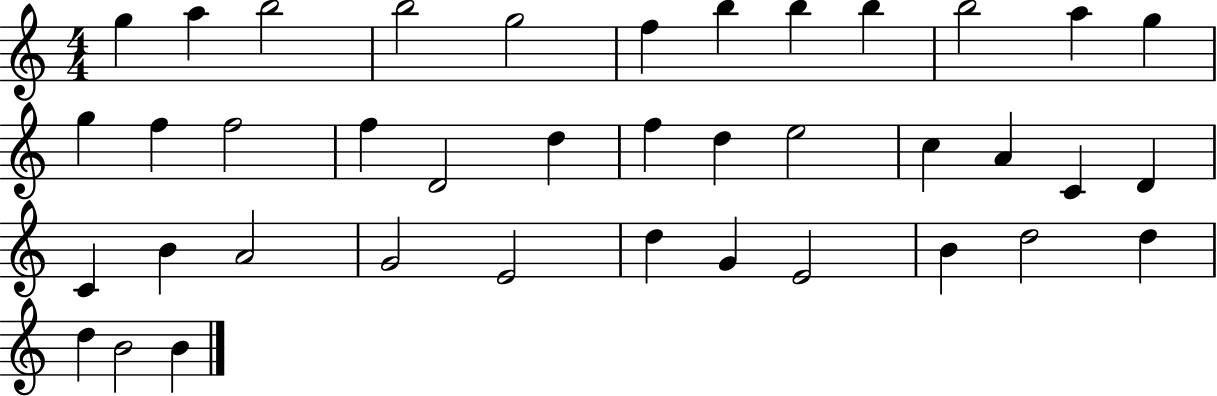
G5/q A5/q B5/h B5/h G5/h F5/q B5/q B5/q B5/q B5/h A5/q G5/q G5/q F5/q F5/h F5/q D4/h D5/q F5/q D5/q E5/h C5/q A4/q C4/q D4/q C4/q B4/q A4/h G4/h E4/h D5/q G4/q E4/h B4/q D5/h D5/q D5/q B4/h B4/q